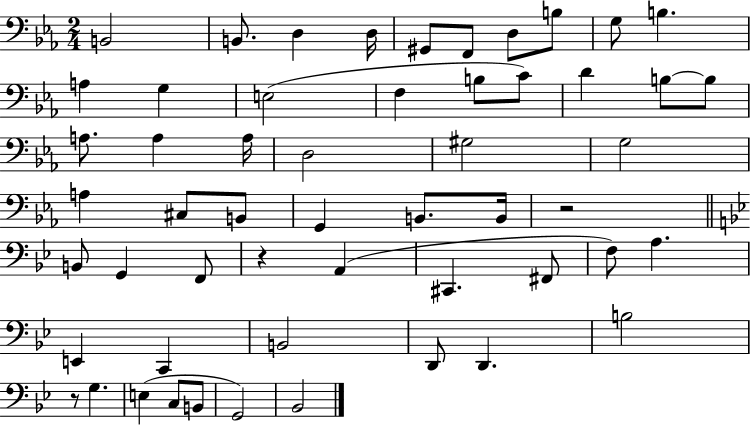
B2/h B2/e. D3/q D3/s G#2/e F2/e D3/e B3/e G3/e B3/q. A3/q G3/q E3/h F3/q B3/e C4/e D4/q B3/e B3/e A3/e. A3/q A3/s D3/h G#3/h G3/h A3/q C#3/e B2/e G2/q B2/e. B2/s R/h B2/e G2/q F2/e R/q A2/q C#2/q. F#2/e F3/e A3/q. E2/q C2/q B2/h D2/e D2/q. B3/h R/e G3/q. E3/q C3/e B2/e G2/h Bb2/h